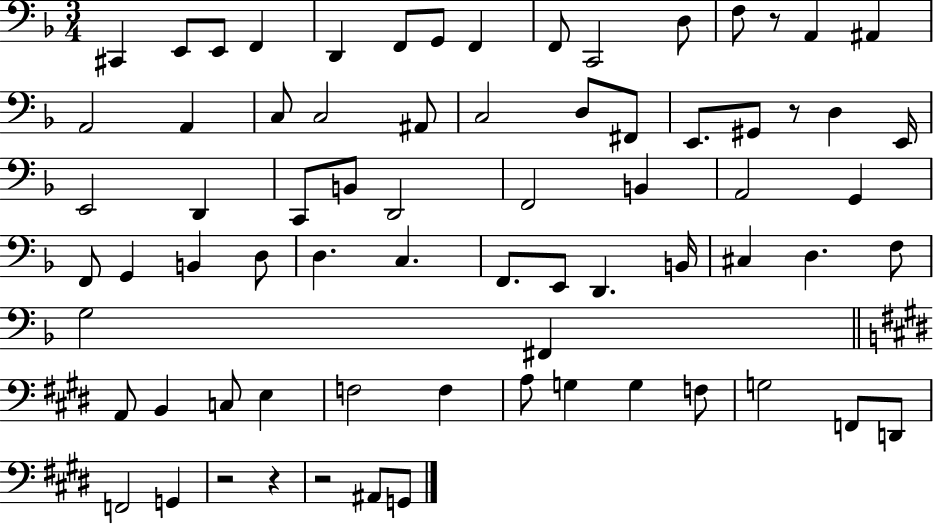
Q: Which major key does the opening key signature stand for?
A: F major